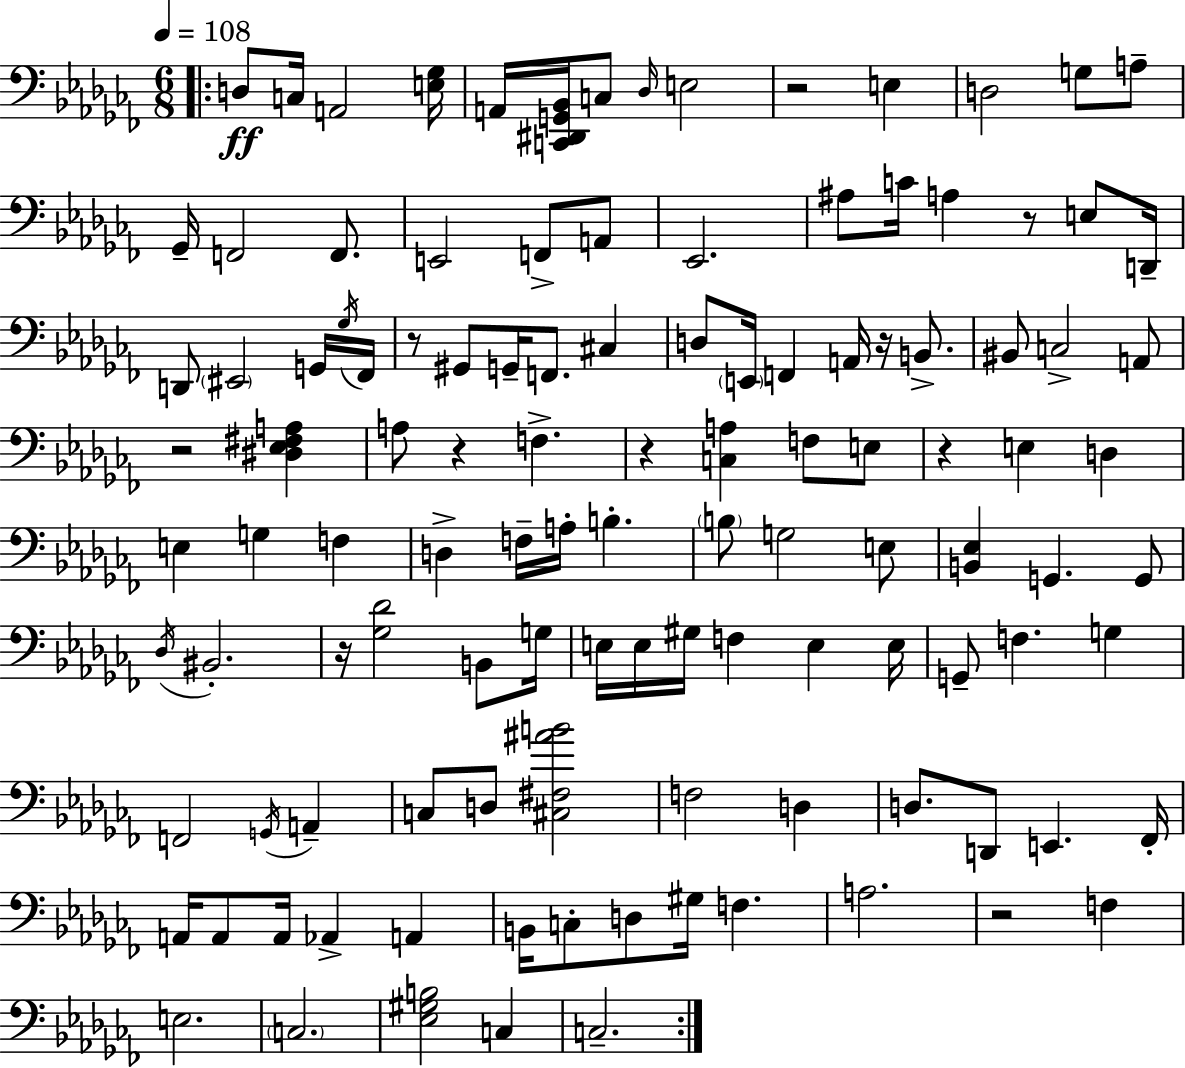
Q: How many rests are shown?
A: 10